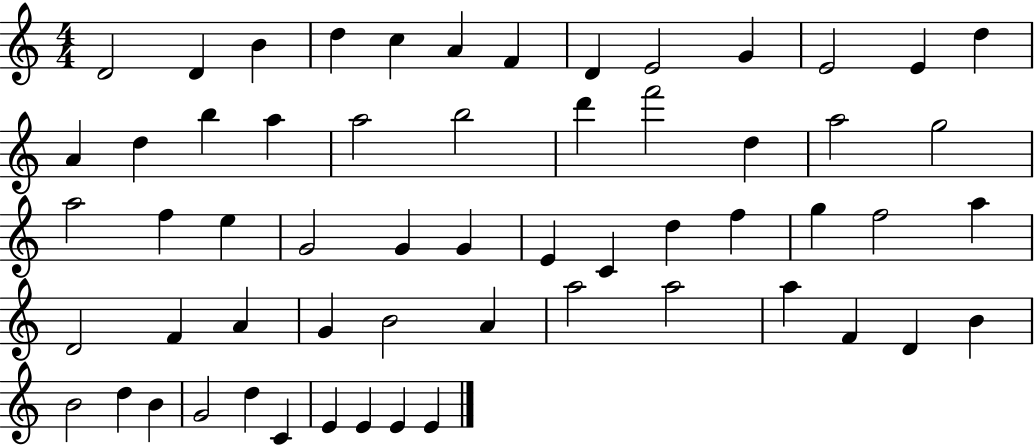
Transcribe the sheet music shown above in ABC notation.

X:1
T:
M:4/4
L:1/8
K:C
D4 D2 B2 | d2 c2 A2 F2 | D2 E4 G2 | E4 E2 d2 |
A2 d2 b2 a2 | a4 b4 | d'2 f'4 d2 | a4 g4 |
a4 f2 e2 | G4 G2 G2 | E2 C2 d2 f2 | g2 f4 a2 |
D4 F2 A2 | G2 B4 A2 | a4 a4 | a2 F2 D2 B2 |
B4 d2 B2 | G4 d2 C2 | E2 E2 E2 E2 |]